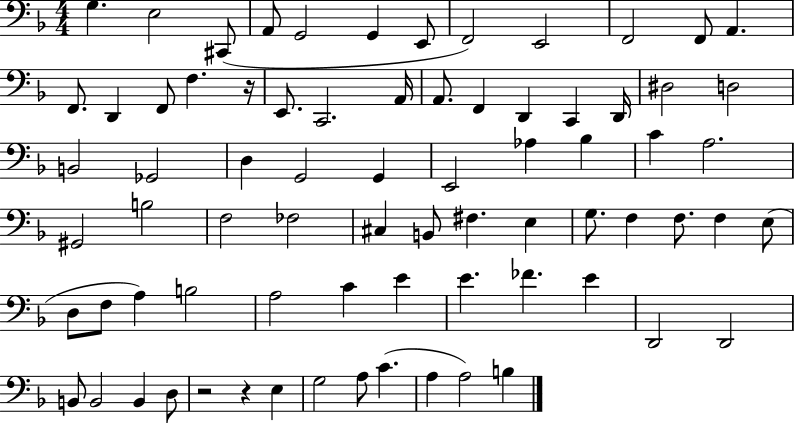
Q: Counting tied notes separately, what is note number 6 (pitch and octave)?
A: G2